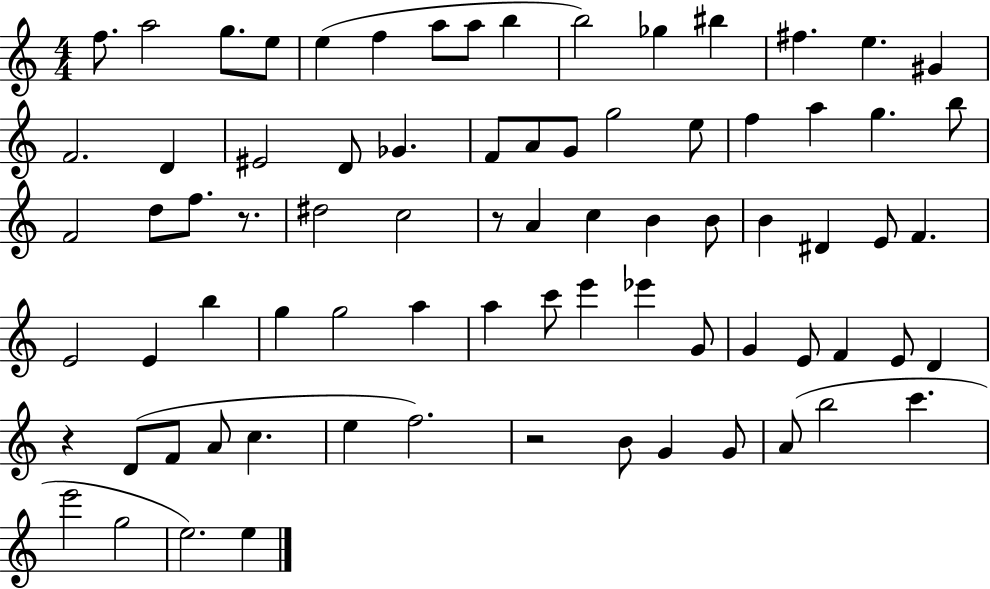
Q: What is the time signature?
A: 4/4